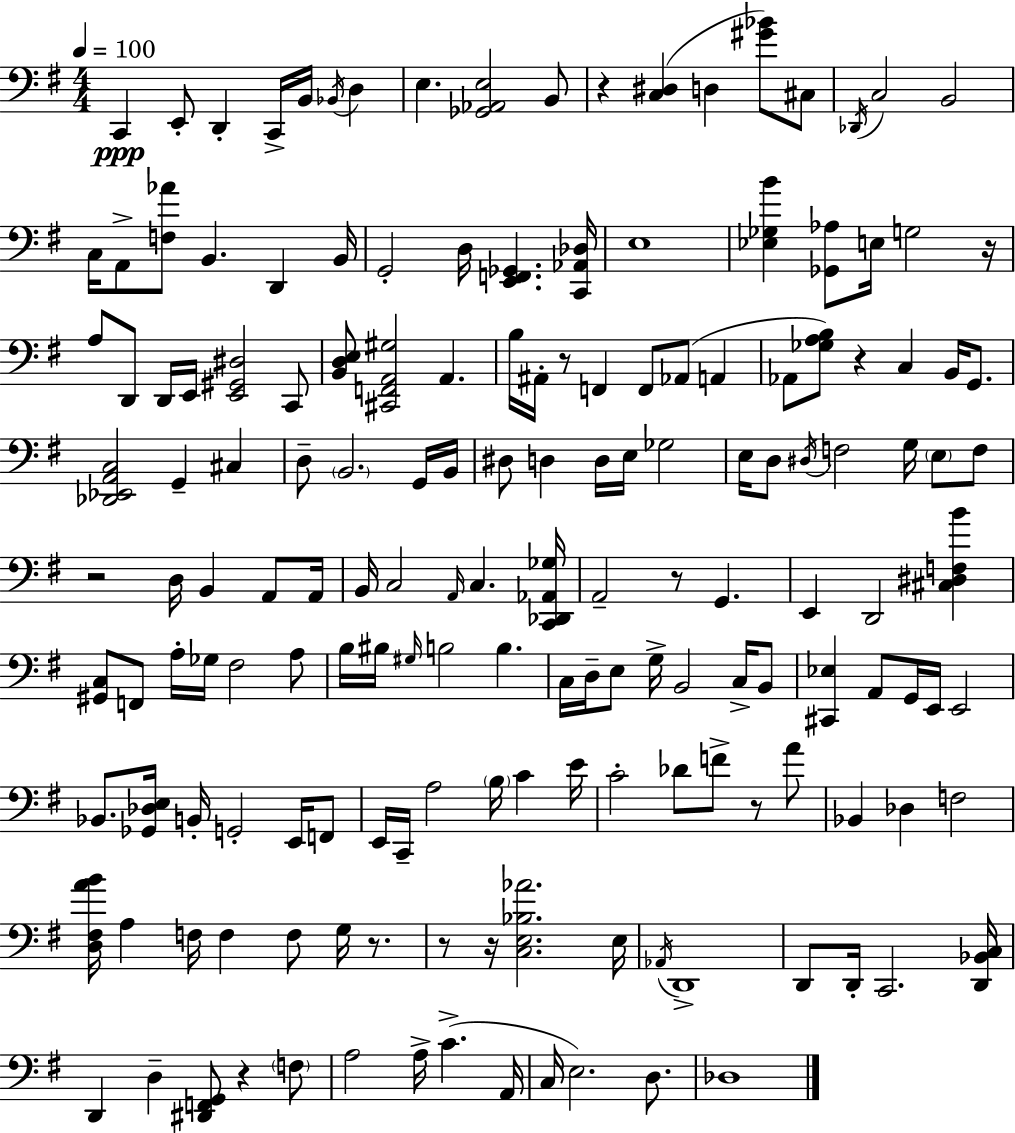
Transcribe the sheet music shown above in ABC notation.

X:1
T:
M:4/4
L:1/8
Q:1/4=100
K:Em clef=bass
!ppp!C,,2 .E,, .D,,2 !accent!C,,/2 B,,/2 {/_B,,/2} D,2 | E,3 [_G,,_A,,E,]4 B,, | z2 ([C,^D,]2 =D,2 [^G_B]) ^C, | {/_D,,/2} C,4 B,,4 |
C,/2 !accent!A,, [=F,_A] B,,3 D,,2 B,,/2 | .G,,4 D,/2 [E,,=F,,_G,,]3 [C,,_A,,_D,]/2 | E,8 | [_E,_G,B]2 [_G,,_A,] =E,/2 =G,4 z/2 |
A, D,, D,,/2 E,,/2 [E,,^G,,^D,]4 C,, | [B,,D,E,] [^C,,=F,,A,,^G,]4 A,,3 | B,/2 .^A,,/2 z =F,,2 =F,, (_A,, =A,,2 | _A,, [_G,=A,B,]) z2 C,2 B,,/2 =G,,3/2 |
[_D,,_E,,A,,C,]4 !tenuto!G,,2 ^C,2 | !tenuto!D, B,,6 G,,/2 B,,/2 | ^D, =D,2 =D,/2 E,/2 _G,4 | E,/2 D, {/^D,/2} =F,4 G,/2 E, =F, |
z4 D,/2 B,,2 A,, A,,/2 | B,,/2 C,4 {A,,/2} C,3 [C,,_D,,_A,,_G,]/2 | !tenuto!A,,4 z G,,3 | E,,2 D,,4 [^C,^D,=F,B]2 |
[^G,,C,] =F,, .A,/2 _G,/2 ^F,4 A, | B,/2 ^B,/2 {^G,/2} =B,4 =B,3 | C,/2 !tenuto!D,/2 E, !accent!G,/2 B,,4 !accent!C,/2 B,, | [^C,,_E,]2 A,, G,,/2 =E,,/2 =E,,4 |
_B,,3/2 [_G,,_D,E,]/2 .=B,,/2 .=G,,4 E,,/2 =F,, | E,,/2 !tenuto!C,,/2 A,4 B,/2 C2 E/2 | .C4 _D !accent!=F z A | _B,,2 _D,2 =F,4 |
[D,F,AB]/2 A,2 =F,/2 =F,2 =F, G,/2 z3/2 | z z/2 [C,E,_B,_A]6 E,/2 | {/_A,,/2} !accent!D,,8 | D,, .D,,/2 C,,6 [D,,_B,,C,]/2 |
D,,2 !tenuto!D,2 [^D,,=F,,G,,] z2 =F, | A,4 !accent!A,/2 (!accent!C3 A,,/2 | C,/2 E,6) D,3/2 | _D,8 |]